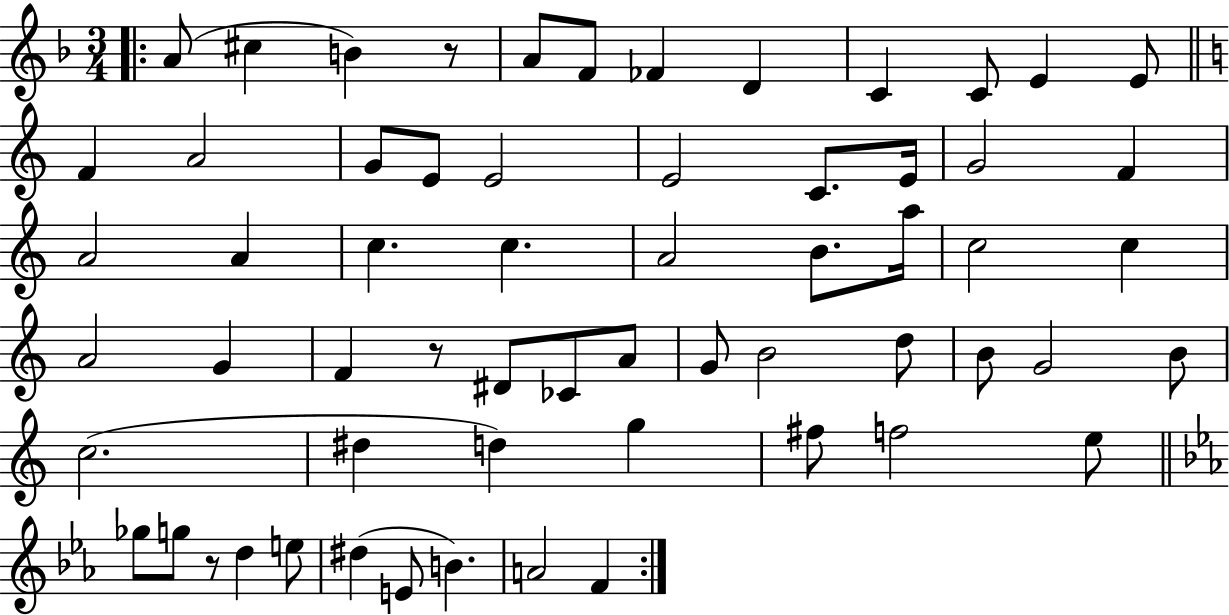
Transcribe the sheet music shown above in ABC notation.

X:1
T:
M:3/4
L:1/8
K:F
|: (A ^c2 =B2) z | A F _F2 D2 | C2 C E2 E ||
K:Am
F2 A4 | G E E4 | E4 C3/2 E/2 | G4 F2 |
A4 A2 | c3 c3 | A4 B3/2 a/2 | c4 c2 |
A4 G2 | F2 z ^D _C A | G B4 d | B G4 B |
(c6 | ^d2 =d2) g2 | ^f =f4 e ||
K:Cm
_g =g z d2 =e | (^d2 =E =B3) | =A4 F2 :|